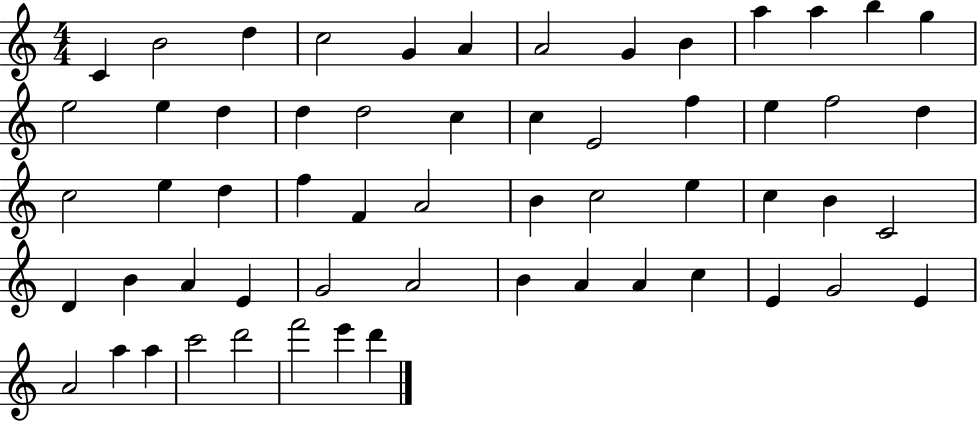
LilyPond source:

{
  \clef treble
  \numericTimeSignature
  \time 4/4
  \key c \major
  c'4 b'2 d''4 | c''2 g'4 a'4 | a'2 g'4 b'4 | a''4 a''4 b''4 g''4 | \break e''2 e''4 d''4 | d''4 d''2 c''4 | c''4 e'2 f''4 | e''4 f''2 d''4 | \break c''2 e''4 d''4 | f''4 f'4 a'2 | b'4 c''2 e''4 | c''4 b'4 c'2 | \break d'4 b'4 a'4 e'4 | g'2 a'2 | b'4 a'4 a'4 c''4 | e'4 g'2 e'4 | \break a'2 a''4 a''4 | c'''2 d'''2 | f'''2 e'''4 d'''4 | \bar "|."
}